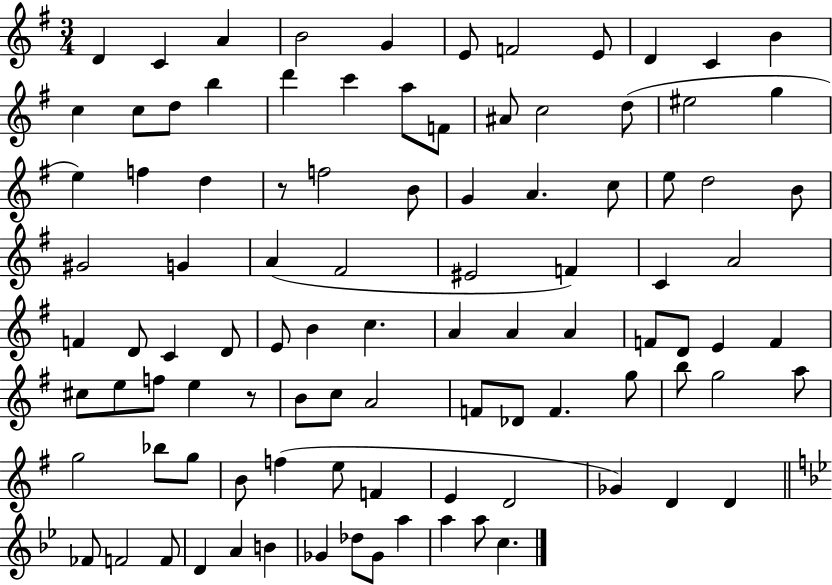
{
  \clef treble
  \numericTimeSignature
  \time 3/4
  \key g \major
  d'4 c'4 a'4 | b'2 g'4 | e'8 f'2 e'8 | d'4 c'4 b'4 | \break c''4 c''8 d''8 b''4 | d'''4 c'''4 a''8 f'8 | ais'8 c''2 d''8( | eis''2 g''4 | \break e''4) f''4 d''4 | r8 f''2 b'8 | g'4 a'4. c''8 | e''8 d''2 b'8 | \break gis'2 g'4 | a'4( fis'2 | eis'2 f'4) | c'4 a'2 | \break f'4 d'8 c'4 d'8 | e'8 b'4 c''4. | a'4 a'4 a'4 | f'8 d'8 e'4 f'4 | \break cis''8 e''8 f''8 e''4 r8 | b'8 c''8 a'2 | f'8 des'8 f'4. g''8 | b''8 g''2 a''8 | \break g''2 bes''8 g''8 | b'8 f''4( e''8 f'4 | e'4 d'2 | ges'4) d'4 d'4 | \break \bar "||" \break \key bes \major fes'8 f'2 f'8 | d'4 a'4 b'4 | ges'4 des''8 ges'8 a''4 | a''4 a''8 c''4. | \break \bar "|."
}